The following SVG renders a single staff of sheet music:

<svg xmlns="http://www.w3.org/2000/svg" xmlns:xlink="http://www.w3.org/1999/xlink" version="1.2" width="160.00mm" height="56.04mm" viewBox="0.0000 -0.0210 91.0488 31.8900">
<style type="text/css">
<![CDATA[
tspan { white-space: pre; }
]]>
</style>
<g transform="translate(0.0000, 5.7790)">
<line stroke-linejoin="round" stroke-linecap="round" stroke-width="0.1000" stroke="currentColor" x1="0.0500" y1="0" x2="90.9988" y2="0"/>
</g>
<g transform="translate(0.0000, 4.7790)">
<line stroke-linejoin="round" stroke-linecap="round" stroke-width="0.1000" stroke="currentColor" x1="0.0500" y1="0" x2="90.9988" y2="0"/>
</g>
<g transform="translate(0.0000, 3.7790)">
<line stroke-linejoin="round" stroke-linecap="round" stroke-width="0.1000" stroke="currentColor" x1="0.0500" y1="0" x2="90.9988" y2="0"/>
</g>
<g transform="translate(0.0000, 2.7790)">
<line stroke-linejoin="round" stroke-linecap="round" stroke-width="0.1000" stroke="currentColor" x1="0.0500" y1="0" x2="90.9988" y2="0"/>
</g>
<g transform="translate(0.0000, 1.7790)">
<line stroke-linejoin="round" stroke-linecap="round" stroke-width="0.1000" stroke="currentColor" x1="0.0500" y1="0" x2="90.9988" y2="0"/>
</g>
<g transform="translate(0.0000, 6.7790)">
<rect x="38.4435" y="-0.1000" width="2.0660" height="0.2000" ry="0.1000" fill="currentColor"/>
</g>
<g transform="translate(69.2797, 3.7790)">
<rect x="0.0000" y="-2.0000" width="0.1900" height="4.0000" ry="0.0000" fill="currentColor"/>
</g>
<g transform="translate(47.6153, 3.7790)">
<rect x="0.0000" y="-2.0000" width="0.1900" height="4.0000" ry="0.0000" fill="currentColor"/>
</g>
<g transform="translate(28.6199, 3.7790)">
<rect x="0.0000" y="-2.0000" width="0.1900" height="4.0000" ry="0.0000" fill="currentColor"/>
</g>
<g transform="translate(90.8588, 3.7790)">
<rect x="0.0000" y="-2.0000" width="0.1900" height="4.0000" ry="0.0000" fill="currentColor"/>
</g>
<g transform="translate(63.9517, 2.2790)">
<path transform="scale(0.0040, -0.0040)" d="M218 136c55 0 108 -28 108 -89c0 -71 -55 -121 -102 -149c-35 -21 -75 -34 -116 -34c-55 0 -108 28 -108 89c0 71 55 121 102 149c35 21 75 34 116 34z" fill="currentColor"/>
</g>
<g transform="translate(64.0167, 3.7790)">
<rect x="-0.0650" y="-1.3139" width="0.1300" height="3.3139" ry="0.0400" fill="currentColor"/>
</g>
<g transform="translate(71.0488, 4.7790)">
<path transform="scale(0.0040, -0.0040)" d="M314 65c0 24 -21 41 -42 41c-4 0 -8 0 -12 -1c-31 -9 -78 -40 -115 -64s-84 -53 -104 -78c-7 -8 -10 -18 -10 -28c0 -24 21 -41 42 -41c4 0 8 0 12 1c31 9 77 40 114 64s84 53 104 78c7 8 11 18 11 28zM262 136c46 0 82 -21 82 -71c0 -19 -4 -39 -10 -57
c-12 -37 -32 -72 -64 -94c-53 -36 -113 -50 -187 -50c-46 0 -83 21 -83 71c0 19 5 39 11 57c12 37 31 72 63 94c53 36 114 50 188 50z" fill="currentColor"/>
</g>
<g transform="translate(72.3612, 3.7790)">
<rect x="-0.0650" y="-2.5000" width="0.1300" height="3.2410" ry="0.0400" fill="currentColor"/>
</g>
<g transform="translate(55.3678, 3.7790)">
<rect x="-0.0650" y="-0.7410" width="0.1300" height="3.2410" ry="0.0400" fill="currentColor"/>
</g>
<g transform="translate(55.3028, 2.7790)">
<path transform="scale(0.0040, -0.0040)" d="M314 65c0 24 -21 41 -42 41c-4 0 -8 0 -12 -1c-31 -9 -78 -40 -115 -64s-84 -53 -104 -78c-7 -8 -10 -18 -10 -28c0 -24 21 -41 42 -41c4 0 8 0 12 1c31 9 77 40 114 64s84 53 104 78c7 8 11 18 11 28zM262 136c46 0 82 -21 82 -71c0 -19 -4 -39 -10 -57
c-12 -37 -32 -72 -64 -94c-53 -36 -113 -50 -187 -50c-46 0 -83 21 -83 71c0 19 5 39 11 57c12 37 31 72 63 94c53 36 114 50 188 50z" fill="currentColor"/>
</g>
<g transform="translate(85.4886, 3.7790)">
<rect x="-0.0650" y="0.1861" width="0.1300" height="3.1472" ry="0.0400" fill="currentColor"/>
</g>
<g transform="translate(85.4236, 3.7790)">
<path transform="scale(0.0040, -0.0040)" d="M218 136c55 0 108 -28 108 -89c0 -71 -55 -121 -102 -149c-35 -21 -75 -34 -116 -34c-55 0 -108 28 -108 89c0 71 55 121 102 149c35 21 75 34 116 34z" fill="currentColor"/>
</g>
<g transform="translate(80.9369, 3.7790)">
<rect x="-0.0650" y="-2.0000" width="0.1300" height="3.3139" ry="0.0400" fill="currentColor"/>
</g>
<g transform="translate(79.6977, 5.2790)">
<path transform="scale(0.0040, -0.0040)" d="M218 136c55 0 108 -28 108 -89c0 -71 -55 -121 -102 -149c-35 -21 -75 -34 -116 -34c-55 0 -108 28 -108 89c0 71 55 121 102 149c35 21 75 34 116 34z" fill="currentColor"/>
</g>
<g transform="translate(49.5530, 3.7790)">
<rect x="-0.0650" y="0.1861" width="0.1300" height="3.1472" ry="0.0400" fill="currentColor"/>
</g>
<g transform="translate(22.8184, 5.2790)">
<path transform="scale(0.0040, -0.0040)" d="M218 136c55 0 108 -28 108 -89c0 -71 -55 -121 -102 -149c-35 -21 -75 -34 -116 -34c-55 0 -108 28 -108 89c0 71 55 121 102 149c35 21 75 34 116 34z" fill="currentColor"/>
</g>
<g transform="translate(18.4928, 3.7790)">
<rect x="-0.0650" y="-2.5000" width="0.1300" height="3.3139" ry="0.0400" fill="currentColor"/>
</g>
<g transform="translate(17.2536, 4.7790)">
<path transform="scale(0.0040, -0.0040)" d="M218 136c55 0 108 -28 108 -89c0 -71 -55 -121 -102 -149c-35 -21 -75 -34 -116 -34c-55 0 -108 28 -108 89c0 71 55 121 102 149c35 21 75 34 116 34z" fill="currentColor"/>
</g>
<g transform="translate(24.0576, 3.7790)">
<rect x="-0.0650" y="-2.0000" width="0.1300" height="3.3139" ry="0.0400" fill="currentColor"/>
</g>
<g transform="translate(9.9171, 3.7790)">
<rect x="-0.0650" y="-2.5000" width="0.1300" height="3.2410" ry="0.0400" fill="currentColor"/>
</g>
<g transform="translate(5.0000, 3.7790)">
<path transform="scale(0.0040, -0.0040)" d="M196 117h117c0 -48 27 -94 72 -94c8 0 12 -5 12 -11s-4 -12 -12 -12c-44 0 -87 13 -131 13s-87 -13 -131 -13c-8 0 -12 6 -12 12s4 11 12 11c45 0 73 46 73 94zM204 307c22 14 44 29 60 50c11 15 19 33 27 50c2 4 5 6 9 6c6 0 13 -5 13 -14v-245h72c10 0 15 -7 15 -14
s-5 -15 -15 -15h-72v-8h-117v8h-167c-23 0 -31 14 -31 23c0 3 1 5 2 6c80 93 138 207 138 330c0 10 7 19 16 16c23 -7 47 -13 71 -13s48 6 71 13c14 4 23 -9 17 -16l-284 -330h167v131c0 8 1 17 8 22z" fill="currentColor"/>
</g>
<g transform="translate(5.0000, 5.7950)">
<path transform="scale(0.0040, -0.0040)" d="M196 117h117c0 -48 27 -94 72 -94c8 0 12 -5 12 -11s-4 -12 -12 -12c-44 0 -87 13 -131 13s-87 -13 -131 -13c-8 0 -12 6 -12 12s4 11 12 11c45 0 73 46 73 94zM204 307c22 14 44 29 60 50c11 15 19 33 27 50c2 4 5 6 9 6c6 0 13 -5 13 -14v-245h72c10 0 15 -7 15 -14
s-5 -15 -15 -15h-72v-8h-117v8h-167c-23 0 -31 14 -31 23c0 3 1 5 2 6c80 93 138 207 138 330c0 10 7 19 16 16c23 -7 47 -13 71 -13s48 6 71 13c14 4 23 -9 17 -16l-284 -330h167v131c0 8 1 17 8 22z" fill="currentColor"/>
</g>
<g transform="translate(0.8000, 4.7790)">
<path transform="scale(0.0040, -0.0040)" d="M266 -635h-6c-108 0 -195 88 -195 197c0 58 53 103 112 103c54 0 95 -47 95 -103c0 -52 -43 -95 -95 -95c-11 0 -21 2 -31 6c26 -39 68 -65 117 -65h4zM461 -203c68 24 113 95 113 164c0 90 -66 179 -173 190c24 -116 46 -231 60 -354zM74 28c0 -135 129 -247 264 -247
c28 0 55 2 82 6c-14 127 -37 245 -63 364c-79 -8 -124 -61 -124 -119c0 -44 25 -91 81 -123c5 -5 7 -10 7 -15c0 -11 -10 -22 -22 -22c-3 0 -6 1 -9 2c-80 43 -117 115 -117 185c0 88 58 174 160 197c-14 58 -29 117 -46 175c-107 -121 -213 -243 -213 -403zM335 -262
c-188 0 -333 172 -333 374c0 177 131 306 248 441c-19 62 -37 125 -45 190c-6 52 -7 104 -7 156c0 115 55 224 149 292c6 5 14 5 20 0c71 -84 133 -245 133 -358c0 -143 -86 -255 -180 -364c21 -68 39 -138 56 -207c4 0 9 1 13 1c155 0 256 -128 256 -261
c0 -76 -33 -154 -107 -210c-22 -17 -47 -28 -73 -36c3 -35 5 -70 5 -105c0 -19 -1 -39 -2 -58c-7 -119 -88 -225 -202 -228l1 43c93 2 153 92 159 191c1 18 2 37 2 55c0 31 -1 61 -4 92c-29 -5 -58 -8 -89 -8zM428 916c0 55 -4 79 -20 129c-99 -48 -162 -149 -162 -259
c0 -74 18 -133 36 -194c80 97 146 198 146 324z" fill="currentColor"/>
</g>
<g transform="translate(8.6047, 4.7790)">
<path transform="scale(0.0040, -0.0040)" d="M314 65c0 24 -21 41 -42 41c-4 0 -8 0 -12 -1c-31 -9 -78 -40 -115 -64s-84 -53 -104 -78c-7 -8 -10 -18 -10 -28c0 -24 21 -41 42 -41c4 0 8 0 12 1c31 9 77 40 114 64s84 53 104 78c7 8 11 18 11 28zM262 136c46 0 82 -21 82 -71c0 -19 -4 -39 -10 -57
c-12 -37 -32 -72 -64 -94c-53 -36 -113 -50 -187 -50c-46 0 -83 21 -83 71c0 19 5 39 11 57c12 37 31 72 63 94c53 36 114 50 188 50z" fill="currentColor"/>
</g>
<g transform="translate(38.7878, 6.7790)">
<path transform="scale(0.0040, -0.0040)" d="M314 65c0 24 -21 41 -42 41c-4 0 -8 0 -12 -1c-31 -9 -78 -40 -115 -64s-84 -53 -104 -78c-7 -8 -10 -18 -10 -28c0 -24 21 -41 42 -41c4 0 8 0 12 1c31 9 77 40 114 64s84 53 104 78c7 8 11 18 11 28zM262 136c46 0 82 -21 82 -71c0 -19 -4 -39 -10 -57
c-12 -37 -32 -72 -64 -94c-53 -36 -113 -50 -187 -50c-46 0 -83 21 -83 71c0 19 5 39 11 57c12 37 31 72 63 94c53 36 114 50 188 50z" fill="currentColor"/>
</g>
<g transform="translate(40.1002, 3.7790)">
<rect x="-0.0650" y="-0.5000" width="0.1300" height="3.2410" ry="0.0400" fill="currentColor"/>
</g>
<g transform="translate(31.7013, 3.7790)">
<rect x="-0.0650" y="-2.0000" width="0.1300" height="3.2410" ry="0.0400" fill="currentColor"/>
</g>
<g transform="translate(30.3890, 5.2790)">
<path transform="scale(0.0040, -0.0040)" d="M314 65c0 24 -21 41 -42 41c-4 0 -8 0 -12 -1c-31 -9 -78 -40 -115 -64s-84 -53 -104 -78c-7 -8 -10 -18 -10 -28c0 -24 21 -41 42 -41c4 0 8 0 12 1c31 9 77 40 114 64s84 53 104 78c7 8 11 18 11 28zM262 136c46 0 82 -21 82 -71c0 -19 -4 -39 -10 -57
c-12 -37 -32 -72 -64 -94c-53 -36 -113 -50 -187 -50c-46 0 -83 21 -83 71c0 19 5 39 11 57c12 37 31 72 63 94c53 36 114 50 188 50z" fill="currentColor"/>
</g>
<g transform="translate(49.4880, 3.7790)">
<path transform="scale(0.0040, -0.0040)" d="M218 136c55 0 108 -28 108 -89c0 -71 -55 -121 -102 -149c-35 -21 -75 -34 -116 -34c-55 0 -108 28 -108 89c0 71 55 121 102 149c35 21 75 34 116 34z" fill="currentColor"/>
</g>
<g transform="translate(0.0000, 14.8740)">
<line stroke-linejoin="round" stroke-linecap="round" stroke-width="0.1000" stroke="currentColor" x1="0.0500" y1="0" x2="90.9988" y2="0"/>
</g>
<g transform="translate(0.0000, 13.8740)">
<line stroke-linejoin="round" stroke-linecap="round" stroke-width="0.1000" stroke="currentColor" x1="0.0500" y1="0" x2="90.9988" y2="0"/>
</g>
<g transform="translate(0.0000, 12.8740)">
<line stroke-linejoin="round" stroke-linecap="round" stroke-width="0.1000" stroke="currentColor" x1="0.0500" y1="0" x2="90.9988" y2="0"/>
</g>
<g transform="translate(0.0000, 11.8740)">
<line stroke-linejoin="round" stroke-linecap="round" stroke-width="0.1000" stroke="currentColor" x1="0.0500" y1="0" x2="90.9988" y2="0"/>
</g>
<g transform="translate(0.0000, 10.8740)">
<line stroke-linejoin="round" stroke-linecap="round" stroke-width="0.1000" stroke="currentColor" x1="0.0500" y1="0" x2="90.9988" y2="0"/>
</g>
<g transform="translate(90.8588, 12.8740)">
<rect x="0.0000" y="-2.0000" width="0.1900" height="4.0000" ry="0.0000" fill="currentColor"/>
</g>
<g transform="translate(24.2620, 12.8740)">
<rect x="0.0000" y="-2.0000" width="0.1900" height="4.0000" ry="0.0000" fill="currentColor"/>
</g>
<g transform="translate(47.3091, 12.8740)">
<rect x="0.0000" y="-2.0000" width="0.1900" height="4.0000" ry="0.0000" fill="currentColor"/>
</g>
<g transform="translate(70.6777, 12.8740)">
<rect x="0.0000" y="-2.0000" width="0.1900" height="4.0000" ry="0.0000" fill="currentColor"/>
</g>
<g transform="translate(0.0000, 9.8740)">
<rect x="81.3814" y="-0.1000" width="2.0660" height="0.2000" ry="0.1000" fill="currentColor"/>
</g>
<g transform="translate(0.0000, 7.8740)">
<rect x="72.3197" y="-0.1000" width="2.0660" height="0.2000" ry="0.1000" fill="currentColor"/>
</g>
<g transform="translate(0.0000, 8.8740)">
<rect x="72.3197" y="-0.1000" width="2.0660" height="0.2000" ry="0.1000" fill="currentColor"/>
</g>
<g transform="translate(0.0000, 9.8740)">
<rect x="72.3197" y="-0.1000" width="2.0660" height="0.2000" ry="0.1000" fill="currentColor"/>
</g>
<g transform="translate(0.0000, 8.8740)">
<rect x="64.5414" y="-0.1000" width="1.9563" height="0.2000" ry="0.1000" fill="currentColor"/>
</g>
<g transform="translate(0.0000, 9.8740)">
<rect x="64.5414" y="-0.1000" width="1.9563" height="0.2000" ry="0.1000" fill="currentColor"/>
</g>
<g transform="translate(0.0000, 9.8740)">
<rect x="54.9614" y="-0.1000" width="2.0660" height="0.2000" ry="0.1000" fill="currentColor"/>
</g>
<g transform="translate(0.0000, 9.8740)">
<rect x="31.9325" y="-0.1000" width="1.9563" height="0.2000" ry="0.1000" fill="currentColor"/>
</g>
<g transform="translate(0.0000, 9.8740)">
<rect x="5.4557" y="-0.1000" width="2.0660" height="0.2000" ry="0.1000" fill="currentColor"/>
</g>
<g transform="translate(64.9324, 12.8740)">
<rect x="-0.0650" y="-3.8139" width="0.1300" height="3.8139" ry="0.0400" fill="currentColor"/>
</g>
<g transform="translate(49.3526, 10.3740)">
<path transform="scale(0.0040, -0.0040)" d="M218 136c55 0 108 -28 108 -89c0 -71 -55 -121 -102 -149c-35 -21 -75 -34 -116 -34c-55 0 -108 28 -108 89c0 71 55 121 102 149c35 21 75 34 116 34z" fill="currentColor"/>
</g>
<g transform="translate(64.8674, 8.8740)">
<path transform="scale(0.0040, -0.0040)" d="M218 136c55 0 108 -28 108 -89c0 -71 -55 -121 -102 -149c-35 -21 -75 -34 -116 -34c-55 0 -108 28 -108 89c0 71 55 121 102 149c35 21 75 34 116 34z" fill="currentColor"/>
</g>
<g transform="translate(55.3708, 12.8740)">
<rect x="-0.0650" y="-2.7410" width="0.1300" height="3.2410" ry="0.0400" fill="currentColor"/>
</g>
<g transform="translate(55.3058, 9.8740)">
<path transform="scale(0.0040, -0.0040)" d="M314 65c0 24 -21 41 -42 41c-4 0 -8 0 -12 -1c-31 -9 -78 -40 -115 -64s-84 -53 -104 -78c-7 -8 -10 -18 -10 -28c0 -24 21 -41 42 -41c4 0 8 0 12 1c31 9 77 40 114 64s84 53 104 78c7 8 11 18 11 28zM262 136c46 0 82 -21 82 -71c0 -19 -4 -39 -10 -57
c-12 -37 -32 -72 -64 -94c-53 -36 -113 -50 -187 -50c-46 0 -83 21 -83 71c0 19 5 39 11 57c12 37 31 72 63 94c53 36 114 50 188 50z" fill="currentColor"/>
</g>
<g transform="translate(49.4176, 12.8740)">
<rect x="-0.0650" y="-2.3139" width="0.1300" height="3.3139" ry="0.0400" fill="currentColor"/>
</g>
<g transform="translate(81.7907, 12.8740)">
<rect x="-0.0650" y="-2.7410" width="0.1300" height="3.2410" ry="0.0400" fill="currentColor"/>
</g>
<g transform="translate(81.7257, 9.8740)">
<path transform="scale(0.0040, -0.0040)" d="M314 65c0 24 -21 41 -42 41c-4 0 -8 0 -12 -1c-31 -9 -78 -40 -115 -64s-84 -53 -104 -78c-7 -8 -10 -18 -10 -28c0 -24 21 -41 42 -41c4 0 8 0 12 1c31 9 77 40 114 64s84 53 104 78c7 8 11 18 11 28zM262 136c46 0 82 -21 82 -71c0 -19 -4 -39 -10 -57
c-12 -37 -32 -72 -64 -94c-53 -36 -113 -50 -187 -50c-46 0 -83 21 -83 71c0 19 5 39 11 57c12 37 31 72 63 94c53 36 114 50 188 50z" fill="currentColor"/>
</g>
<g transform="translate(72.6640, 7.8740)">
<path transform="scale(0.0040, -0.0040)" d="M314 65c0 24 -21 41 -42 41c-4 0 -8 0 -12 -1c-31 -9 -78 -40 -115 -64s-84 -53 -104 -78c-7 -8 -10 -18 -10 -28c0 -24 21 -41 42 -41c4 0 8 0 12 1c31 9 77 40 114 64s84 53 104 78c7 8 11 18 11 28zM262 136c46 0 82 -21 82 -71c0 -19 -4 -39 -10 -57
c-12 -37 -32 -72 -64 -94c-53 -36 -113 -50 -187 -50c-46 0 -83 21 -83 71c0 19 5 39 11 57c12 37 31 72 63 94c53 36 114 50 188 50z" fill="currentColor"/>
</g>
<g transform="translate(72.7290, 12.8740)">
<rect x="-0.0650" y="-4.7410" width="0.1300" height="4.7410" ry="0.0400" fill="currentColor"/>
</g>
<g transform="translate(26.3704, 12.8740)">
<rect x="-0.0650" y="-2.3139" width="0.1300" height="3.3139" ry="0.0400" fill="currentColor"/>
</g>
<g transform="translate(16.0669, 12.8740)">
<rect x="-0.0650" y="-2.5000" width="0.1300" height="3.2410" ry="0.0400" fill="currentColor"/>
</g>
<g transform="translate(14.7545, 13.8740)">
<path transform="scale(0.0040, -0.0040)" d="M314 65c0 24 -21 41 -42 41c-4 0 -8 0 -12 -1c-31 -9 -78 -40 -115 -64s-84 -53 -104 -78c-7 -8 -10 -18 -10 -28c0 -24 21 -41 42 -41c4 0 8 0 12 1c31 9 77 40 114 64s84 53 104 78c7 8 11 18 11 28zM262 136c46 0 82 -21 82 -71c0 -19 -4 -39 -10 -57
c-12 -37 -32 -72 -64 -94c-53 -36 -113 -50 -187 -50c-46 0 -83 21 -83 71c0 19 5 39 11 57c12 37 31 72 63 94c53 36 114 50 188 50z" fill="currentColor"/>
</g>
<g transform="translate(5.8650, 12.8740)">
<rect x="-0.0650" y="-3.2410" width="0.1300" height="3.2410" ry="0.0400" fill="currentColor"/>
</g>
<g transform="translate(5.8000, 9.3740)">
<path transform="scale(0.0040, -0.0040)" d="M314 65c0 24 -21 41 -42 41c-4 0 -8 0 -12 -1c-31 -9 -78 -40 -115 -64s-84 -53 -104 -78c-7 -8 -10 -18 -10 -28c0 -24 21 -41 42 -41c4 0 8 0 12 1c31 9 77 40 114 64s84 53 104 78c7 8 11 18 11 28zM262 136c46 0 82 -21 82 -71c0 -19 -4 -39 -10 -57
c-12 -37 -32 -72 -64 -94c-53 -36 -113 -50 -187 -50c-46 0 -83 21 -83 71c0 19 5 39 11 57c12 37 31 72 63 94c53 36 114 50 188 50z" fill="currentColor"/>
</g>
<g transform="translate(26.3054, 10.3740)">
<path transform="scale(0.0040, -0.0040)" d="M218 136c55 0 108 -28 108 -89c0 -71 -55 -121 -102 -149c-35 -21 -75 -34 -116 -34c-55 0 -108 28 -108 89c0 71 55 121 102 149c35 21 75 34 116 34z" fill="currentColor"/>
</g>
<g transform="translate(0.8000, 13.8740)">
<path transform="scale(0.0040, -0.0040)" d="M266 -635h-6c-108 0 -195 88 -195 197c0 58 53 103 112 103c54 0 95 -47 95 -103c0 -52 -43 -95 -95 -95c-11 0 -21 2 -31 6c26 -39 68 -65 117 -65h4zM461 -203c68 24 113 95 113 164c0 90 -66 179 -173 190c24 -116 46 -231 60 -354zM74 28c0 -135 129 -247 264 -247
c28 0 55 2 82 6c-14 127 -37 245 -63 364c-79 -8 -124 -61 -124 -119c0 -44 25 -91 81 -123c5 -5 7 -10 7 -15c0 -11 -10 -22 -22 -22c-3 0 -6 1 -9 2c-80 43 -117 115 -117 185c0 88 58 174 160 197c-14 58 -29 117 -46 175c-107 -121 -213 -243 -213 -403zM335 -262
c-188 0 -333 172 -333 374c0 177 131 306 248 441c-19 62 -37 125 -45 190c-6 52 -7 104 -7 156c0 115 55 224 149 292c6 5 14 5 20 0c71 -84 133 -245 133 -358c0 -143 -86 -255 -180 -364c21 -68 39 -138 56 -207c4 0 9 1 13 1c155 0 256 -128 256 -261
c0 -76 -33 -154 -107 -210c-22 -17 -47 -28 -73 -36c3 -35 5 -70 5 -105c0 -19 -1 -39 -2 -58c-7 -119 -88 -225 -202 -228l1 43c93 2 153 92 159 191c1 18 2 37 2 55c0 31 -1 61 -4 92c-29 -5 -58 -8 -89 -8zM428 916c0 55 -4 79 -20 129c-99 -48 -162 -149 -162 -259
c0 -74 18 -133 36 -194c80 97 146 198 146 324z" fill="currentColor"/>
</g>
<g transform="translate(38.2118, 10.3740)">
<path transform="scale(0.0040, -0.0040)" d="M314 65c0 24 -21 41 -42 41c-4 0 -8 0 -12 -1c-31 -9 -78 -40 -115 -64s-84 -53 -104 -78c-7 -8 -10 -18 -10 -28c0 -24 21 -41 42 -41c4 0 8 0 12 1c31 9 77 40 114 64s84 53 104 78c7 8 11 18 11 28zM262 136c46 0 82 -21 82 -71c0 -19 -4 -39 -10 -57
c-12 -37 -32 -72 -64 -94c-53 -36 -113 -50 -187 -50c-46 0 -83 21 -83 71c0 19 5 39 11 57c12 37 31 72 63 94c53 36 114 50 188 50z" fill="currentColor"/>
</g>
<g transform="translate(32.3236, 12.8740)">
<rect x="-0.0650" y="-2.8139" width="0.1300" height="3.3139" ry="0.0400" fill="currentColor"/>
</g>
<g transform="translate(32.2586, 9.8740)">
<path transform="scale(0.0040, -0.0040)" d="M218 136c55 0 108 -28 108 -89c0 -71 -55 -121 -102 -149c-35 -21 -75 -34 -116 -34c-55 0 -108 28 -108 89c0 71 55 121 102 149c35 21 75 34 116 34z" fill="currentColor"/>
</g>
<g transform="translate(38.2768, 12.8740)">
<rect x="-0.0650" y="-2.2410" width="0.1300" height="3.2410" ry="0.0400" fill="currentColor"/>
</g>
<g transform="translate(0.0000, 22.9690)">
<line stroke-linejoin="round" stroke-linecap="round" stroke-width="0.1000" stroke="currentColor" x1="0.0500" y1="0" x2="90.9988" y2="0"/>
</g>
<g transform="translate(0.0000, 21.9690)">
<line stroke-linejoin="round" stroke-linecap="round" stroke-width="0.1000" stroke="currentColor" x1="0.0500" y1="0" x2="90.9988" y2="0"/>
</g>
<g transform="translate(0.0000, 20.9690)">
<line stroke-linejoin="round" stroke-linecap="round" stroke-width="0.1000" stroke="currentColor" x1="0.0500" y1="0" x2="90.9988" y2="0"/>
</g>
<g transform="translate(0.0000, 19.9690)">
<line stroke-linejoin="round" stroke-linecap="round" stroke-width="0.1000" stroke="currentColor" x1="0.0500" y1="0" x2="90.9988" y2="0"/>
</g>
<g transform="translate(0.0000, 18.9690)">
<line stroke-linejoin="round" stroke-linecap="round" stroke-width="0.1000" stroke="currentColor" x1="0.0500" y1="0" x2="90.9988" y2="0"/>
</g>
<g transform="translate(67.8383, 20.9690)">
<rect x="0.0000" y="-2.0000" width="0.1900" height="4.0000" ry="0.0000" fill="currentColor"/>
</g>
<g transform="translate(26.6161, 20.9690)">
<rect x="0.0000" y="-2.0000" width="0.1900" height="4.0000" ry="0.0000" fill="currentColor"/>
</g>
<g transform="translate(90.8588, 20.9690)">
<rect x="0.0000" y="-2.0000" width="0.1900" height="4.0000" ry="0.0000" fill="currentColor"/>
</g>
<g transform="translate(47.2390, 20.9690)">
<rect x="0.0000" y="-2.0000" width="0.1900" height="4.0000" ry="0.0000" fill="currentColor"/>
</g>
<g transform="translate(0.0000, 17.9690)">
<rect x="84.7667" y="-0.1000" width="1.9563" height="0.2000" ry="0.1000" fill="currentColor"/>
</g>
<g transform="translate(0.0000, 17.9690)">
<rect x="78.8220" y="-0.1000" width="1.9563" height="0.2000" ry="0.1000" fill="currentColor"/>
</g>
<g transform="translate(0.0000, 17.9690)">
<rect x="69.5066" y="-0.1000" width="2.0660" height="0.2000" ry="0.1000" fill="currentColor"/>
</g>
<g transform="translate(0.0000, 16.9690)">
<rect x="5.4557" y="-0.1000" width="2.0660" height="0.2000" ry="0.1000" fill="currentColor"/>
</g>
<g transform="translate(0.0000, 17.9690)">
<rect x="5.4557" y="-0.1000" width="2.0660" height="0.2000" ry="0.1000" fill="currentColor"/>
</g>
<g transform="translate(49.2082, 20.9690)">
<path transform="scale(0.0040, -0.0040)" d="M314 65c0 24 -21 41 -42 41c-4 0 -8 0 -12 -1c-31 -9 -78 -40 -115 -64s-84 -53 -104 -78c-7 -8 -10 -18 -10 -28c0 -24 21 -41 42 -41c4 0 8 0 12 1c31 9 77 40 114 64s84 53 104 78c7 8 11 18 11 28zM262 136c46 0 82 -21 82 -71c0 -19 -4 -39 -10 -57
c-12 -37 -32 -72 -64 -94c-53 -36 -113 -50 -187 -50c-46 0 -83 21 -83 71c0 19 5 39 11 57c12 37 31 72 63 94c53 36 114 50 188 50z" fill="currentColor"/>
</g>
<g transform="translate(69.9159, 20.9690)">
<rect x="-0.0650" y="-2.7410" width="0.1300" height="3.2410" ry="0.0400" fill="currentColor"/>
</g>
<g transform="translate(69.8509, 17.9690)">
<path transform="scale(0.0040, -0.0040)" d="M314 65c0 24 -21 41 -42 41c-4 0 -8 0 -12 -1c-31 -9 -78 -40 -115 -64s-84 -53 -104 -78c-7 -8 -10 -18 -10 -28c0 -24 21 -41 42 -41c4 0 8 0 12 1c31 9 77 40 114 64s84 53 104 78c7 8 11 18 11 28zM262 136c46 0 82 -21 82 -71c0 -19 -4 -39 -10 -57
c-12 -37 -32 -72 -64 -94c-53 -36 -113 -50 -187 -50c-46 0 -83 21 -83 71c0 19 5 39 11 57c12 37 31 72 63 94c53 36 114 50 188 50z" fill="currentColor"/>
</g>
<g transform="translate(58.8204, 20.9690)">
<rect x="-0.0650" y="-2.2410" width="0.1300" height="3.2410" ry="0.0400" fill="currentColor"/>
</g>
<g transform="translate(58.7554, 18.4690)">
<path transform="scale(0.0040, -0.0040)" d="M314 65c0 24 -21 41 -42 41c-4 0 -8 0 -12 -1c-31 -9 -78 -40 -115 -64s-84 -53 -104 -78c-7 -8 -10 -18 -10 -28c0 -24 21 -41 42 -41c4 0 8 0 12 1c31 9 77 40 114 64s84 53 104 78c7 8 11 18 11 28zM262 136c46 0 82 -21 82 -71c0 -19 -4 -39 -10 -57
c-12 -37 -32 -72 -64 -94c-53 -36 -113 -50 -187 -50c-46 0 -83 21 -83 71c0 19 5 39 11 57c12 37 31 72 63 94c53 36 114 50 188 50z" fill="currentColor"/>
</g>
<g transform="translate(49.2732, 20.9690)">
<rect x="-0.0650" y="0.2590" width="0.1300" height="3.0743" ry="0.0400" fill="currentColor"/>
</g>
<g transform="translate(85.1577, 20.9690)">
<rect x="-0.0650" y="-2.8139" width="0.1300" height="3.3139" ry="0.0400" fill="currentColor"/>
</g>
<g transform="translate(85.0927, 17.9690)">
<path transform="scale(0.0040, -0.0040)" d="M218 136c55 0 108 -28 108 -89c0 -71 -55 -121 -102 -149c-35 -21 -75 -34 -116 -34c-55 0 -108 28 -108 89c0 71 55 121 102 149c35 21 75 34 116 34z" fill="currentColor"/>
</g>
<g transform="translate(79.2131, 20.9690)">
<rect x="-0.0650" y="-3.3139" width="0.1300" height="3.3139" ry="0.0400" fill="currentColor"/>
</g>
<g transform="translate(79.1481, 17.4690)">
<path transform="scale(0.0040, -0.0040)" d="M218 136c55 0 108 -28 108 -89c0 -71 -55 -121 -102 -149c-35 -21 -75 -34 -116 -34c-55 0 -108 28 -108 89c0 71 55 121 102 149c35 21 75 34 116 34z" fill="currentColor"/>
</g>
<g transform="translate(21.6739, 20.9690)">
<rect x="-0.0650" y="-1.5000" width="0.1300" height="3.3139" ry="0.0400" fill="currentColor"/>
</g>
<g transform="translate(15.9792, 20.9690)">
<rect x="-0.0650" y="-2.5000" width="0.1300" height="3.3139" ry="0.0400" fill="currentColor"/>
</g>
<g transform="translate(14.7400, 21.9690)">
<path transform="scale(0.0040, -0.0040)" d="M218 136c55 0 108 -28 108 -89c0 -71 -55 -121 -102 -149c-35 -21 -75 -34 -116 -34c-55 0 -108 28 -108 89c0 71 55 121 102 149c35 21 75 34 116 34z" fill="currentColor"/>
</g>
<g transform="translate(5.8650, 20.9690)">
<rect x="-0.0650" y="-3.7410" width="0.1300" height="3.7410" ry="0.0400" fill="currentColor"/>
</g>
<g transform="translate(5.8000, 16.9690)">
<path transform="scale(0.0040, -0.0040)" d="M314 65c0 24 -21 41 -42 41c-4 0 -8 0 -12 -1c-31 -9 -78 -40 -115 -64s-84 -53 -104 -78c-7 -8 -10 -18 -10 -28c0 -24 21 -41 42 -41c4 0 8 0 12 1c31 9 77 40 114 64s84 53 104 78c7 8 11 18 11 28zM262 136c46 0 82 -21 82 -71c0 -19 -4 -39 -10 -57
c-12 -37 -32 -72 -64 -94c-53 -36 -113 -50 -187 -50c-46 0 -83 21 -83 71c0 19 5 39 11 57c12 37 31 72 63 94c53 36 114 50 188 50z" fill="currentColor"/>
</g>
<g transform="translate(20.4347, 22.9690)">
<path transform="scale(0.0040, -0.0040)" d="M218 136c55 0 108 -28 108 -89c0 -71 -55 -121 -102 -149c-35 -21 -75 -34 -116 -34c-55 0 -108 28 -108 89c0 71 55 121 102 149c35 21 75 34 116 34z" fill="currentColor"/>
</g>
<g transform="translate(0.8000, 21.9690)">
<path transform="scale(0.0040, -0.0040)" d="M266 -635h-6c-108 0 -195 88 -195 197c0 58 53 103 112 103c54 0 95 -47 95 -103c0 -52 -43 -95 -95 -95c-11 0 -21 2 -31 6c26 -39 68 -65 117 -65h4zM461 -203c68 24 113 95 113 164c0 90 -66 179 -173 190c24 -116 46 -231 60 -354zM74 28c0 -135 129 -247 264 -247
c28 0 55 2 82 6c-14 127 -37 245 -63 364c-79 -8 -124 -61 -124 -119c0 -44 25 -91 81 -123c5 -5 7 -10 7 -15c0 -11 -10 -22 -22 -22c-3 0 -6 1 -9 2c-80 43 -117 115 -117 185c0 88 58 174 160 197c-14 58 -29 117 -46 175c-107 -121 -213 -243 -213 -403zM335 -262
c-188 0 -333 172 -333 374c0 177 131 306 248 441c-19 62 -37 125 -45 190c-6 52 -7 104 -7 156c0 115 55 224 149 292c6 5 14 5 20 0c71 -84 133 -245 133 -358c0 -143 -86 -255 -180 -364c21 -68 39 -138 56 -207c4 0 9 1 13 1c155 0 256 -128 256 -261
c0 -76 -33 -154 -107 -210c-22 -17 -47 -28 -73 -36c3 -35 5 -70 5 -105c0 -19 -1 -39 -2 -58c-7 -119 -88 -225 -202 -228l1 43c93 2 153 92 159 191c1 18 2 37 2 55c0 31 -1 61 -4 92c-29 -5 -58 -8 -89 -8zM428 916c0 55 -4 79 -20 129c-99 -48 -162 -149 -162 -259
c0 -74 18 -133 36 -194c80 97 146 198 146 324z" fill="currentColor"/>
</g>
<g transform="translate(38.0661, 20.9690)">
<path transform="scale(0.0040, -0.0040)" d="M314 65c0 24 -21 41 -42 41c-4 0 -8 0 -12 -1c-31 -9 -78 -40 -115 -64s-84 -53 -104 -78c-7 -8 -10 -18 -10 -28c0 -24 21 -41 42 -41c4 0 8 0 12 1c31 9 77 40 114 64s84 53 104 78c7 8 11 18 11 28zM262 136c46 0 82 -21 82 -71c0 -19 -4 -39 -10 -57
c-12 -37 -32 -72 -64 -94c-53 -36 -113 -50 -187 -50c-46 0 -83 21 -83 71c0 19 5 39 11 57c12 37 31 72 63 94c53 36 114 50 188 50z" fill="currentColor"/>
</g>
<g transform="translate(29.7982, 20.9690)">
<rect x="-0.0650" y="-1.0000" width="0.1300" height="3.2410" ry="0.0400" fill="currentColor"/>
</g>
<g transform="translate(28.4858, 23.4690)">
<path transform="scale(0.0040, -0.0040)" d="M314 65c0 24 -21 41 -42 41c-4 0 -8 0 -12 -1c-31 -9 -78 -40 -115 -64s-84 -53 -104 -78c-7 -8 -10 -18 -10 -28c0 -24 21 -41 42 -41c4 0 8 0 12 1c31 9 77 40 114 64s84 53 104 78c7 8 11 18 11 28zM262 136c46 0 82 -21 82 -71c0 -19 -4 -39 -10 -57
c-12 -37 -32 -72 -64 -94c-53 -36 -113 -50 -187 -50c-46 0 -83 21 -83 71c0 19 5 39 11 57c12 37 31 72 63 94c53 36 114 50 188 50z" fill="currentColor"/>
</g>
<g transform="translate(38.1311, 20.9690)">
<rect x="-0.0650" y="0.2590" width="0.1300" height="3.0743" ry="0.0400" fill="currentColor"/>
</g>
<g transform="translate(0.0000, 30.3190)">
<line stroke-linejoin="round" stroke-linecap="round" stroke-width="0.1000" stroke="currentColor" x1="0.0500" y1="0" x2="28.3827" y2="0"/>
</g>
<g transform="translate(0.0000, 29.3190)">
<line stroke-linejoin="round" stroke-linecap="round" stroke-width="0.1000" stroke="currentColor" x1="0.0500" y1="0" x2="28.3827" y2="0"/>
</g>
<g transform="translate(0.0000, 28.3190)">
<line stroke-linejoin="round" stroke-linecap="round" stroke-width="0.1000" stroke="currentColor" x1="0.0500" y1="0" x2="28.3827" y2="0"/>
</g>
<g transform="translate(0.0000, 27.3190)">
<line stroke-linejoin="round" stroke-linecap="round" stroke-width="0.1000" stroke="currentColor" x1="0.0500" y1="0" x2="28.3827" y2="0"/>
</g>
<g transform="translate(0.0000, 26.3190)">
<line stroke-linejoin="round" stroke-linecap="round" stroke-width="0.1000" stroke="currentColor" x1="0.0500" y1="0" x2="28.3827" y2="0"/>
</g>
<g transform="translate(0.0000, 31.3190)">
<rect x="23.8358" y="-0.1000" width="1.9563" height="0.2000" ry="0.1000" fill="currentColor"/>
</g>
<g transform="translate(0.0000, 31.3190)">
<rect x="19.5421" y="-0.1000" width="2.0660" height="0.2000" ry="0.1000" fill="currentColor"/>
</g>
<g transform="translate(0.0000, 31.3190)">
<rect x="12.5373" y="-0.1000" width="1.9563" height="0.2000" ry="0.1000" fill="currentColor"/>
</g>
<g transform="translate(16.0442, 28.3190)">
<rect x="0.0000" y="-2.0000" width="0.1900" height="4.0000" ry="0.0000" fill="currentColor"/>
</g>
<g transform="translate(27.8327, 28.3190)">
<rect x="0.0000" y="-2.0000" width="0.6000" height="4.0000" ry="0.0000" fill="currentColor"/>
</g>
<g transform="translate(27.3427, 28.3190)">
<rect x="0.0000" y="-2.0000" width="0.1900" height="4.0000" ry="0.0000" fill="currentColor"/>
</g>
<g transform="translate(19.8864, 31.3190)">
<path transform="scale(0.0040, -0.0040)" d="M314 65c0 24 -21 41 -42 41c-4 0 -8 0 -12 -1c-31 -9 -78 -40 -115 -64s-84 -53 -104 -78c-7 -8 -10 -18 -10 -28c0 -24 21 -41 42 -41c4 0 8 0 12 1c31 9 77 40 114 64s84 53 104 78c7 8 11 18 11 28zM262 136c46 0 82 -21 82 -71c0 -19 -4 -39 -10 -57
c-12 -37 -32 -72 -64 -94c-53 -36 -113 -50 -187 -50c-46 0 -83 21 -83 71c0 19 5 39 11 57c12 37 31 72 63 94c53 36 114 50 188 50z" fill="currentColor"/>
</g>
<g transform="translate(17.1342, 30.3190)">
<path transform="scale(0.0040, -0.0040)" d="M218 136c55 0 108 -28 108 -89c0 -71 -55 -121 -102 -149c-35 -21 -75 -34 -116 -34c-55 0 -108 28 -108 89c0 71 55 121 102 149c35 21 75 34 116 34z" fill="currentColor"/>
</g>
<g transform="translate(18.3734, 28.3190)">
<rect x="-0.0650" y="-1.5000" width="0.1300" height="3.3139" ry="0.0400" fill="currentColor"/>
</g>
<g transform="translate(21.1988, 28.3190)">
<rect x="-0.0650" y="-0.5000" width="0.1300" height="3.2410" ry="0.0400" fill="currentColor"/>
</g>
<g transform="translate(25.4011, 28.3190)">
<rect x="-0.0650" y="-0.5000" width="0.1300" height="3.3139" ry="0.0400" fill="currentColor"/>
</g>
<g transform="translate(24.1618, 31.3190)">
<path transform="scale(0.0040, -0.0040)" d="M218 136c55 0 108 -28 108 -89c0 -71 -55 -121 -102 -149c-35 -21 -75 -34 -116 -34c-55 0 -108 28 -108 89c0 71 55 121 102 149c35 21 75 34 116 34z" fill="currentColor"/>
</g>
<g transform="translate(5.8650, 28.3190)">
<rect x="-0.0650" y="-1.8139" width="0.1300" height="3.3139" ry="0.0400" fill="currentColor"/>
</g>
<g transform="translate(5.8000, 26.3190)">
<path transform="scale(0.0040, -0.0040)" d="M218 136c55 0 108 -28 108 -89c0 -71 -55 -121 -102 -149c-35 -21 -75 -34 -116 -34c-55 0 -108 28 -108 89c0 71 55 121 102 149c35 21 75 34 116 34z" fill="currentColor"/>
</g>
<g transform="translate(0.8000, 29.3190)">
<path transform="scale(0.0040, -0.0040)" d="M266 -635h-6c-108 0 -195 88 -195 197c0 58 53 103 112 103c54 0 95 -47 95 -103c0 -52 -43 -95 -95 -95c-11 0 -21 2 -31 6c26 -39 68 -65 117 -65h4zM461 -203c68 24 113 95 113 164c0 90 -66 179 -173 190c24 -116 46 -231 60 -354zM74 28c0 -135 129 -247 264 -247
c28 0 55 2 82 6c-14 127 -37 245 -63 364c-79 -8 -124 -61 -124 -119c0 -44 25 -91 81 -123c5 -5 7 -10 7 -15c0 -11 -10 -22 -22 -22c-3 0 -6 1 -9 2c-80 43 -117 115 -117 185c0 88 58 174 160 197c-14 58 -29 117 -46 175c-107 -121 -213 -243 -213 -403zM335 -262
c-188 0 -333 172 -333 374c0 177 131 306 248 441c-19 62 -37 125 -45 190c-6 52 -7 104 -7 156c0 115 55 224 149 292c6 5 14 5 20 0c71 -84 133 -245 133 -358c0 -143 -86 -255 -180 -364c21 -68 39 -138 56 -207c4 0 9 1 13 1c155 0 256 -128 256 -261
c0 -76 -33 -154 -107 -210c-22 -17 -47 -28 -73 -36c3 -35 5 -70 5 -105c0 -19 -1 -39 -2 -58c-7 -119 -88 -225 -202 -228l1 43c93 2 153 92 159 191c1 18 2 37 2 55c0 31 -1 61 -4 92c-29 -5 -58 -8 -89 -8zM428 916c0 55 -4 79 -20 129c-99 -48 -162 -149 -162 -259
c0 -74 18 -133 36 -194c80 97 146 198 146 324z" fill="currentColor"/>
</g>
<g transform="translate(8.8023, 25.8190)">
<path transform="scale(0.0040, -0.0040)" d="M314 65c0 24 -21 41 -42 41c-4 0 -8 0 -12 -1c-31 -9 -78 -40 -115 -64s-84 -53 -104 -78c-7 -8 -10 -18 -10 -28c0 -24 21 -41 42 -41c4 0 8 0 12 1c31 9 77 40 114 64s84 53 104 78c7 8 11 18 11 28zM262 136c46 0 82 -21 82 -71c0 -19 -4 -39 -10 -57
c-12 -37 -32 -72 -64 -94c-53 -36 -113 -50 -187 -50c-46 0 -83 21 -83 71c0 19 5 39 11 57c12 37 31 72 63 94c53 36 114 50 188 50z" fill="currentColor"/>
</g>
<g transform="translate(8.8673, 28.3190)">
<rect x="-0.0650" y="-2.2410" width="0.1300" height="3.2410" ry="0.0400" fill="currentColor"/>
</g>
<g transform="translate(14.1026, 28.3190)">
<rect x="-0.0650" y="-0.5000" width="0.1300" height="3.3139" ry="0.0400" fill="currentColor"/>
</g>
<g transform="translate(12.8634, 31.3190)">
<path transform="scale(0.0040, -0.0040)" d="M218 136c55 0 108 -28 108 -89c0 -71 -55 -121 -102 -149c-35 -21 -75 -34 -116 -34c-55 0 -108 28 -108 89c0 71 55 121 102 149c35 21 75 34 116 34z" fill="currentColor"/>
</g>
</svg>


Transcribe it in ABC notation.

X:1
T:
M:4/4
L:1/8
K:C
G4 G2 F2 | F4 C4 | B2 d4 e2 | G4 F2 B2 |
b4 G4 | g2 a2 g4 | g2 a4 c'2 | e'4 a4 |
c'4 G2 E2 | D4 B4 | B4 g4 | a4 b2 a2 |
f2 g4 C2 | E2 C4 C2 |]